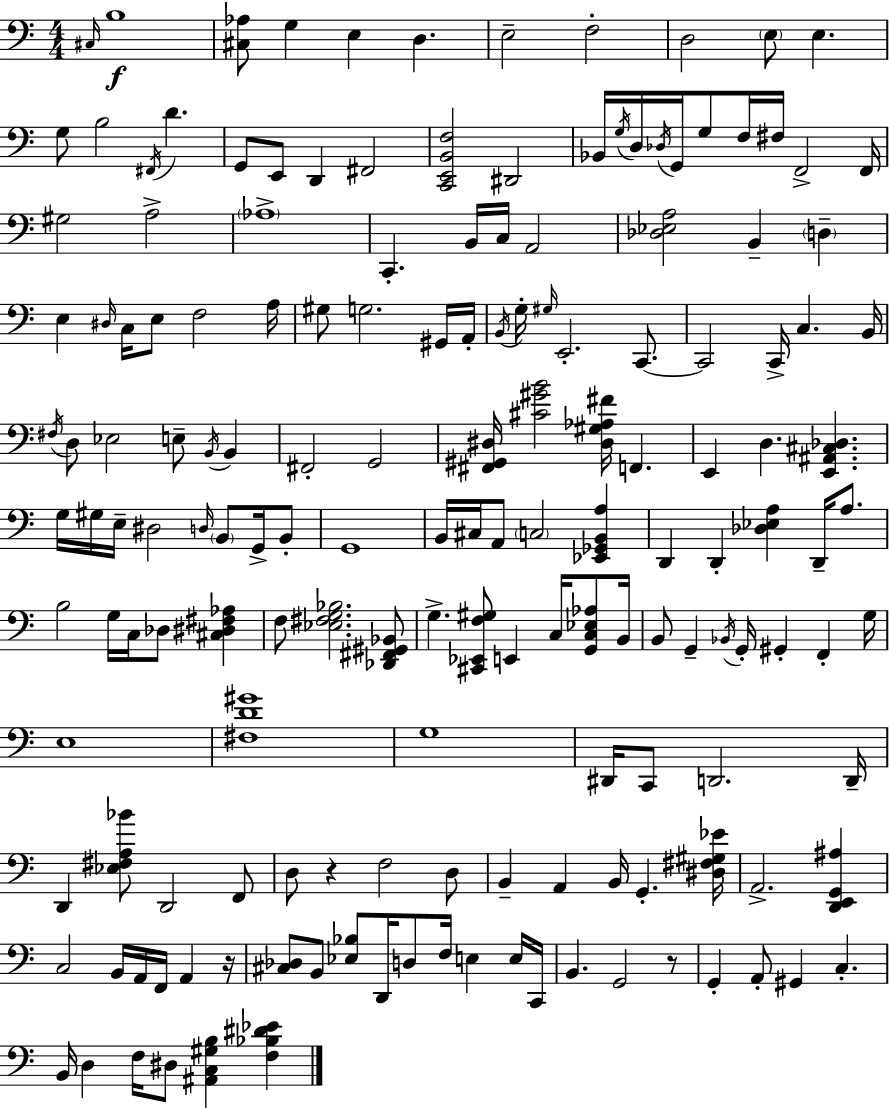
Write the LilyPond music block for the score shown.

{
  \clef bass
  \numericTimeSignature
  \time 4/4
  \key c \major
  \grace { cis16 }\f b1 | <cis aes>8 g4 e4 d4. | e2-- f2-. | d2 \parenthesize e8 e4. | \break g8 b2 \acciaccatura { fis,16 } d'4. | g,8 e,8 d,4 fis,2 | <c, e, b, f>2 dis,2 | bes,16 \acciaccatura { g16 } d16 \acciaccatura { des16 } g,16 g8 f16 fis16 f,2-> f,16 | \break gis2 a2-> | \parenthesize aes1-> | c,4.-. b,16 c16 a,2 | <des ees a>2 b,4-- \parenthesize d4-- | \break e4 \grace { dis16 } c16 e8 f2 a16 | gis8 g2. gis,16 a,16-. | \acciaccatura { b,16 } g16-. \grace { gis16 } e,2.-. c,8.~ | c,2 c,16-> c4. b,16 | \break \acciaccatura { fis16 } d8 ees2 e8-- \acciaccatura { b,16 } b,4 | fis,2-. g,2 | <fis, gis, dis>16 <cis' gis' b'>2 <dis gis aes fis'>16 f,4. | e,4 d4. <e, ais, cis des>4. | \break g16 gis16 e16-- dis2 \grace { d16 } \parenthesize b,8 g,16-> b,8-. | g,1 | b,16 cis16 a,8 \parenthesize c2 <ees, ges, b, a>4 | d,4 d,4-. <des ees a>4 d,16-- a8. | \break b2 g16 c16 des8 <cis dis fis aes>4 | f8 <ees fis g bes>2. <des, fis, gis, bes,>8 | g4.-> <cis, ees, f gis>8 e,4 c16 <g, c ees aes>8 b,16 | b,8 g,4-- \acciaccatura { bes,16 } g,16-. gis,4-. f,4-. g16 | \break e1 | <fis d' gis'>1 | g1 | dis,16 c,8 d,2. d,16-- | \break d,4 <ees fis a bes'>8 d,2 f,8 | d8 r4 f2 d8 | b,4-- a,4 b,16 g,4.-. <dis fis gis ees'>16 | a,2.-> <d, e, g, ais>4 | \break c2 b,16 a,16 f,16 a,4 r16 | <cis des>8 b,8 <ees bes>8 d,16 d8 f16 e4 e16 c,16 | b,4. g,2 r8 | g,4-. a,8-. gis,4 c4.-. | \break b,16 d4 f16 dis8 <ais, c gis b>4 <f bes dis' ees'>4 | \bar "|."
}